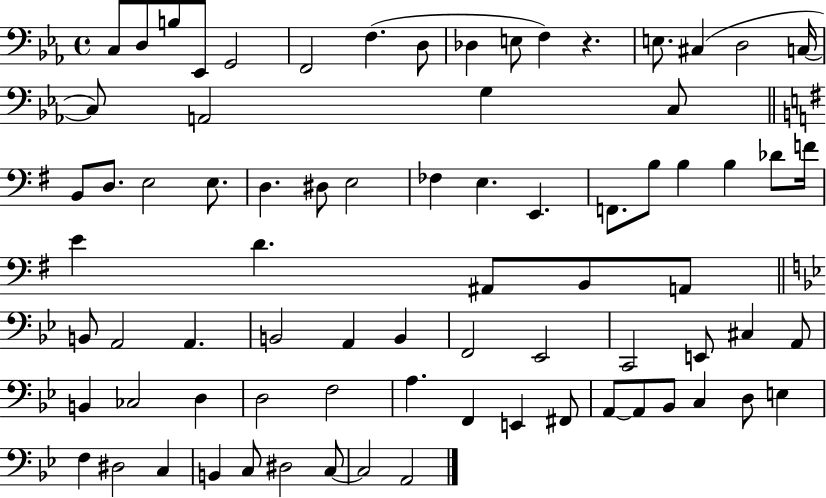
C3/e D3/e B3/e Eb2/e G2/h F2/h F3/q. D3/e Db3/q E3/e F3/q R/q. E3/e. C#3/q D3/h C3/s C3/e A2/h G3/q C3/e B2/e D3/e. E3/h E3/e. D3/q. D#3/e E3/h Fb3/q E3/q. E2/q. F2/e. B3/e B3/q B3/q Db4/e F4/s E4/q D4/q. A#2/e B2/e A2/e B2/e A2/h A2/q. B2/h A2/q B2/q F2/h Eb2/h C2/h E2/e C#3/q A2/e B2/q Cb3/h D3/q D3/h F3/h A3/q. F2/q E2/q F#2/e A2/e A2/e Bb2/e C3/q D3/e E3/q F3/q D#3/h C3/q B2/q C3/e D#3/h C3/e C3/h A2/h